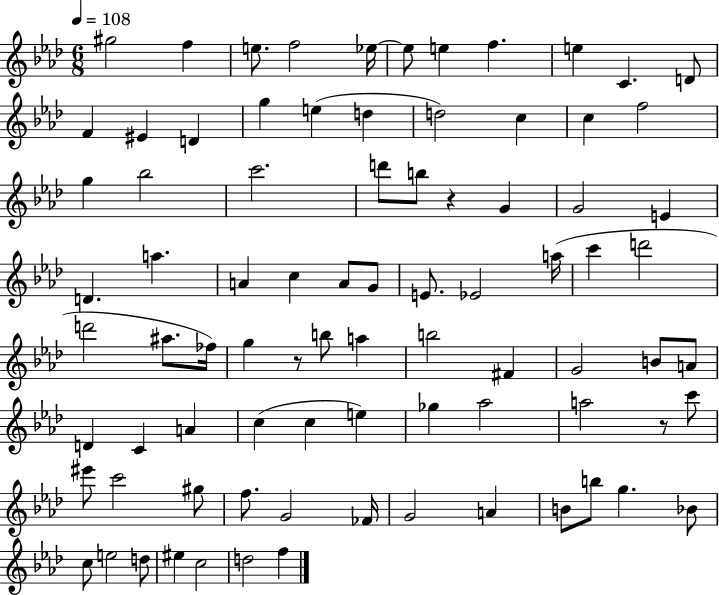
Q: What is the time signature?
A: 6/8